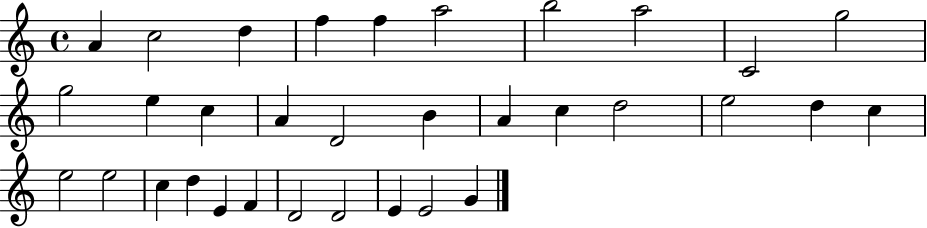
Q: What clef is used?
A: treble